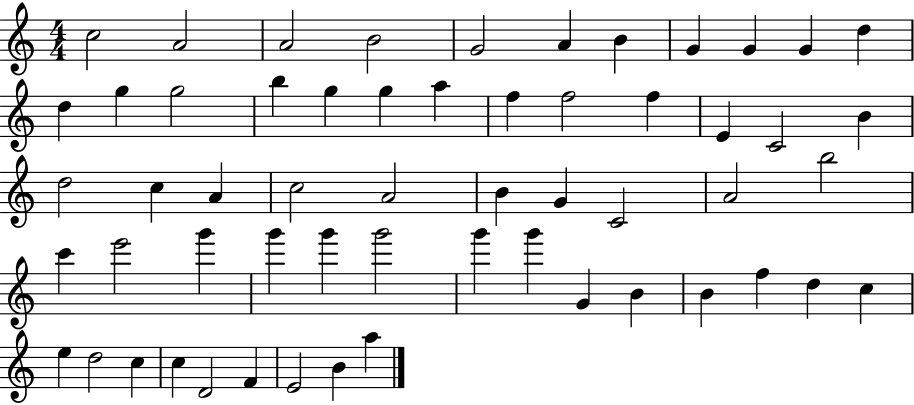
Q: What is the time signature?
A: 4/4